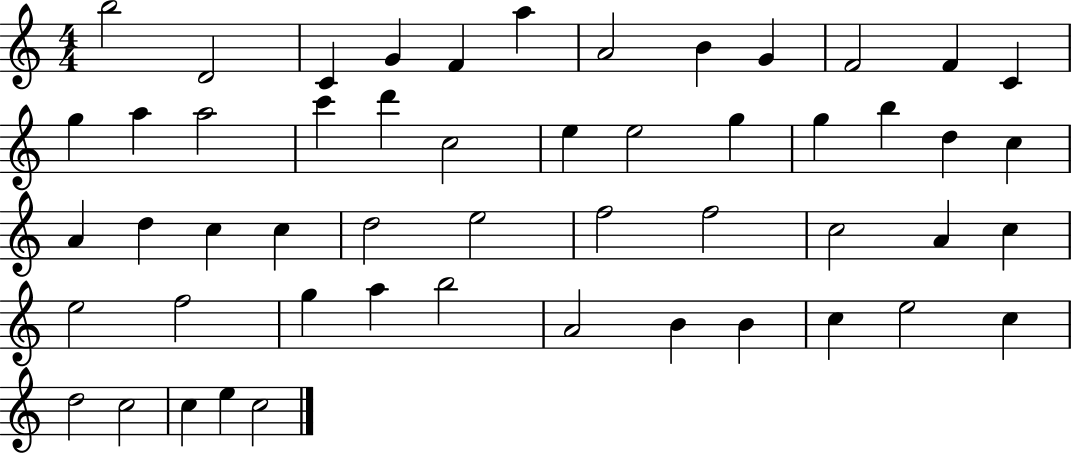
{
  \clef treble
  \numericTimeSignature
  \time 4/4
  \key c \major
  b''2 d'2 | c'4 g'4 f'4 a''4 | a'2 b'4 g'4 | f'2 f'4 c'4 | \break g''4 a''4 a''2 | c'''4 d'''4 c''2 | e''4 e''2 g''4 | g''4 b''4 d''4 c''4 | \break a'4 d''4 c''4 c''4 | d''2 e''2 | f''2 f''2 | c''2 a'4 c''4 | \break e''2 f''2 | g''4 a''4 b''2 | a'2 b'4 b'4 | c''4 e''2 c''4 | \break d''2 c''2 | c''4 e''4 c''2 | \bar "|."
}